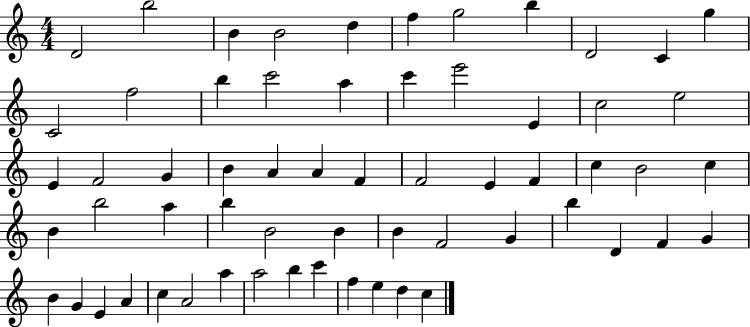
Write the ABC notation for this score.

X:1
T:
M:4/4
L:1/8
K:C
D4 b4 | B2 B4 d2 | f2 g4 b2 | D4 C2 g2 |
C4 f4 | b2 c'4 a2 | c'2 e'4 E2 | c4 e4 |
E2 F4 G2 | B2 A2 A2 F2 | F4 E2 F2 | c2 B4 c2 |
B2 b4 a2 | b2 B4 B2 | B2 F4 G2 | b2 D2 F2 G2 |
B2 G2 E2 A2 | c2 A4 a2 | a4 b2 c'2 | f2 e2 d2 c2 |]